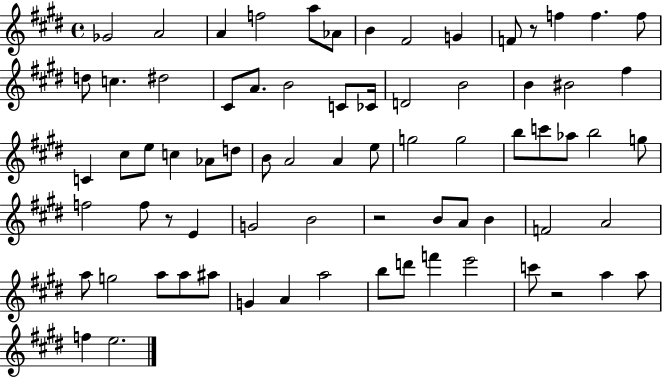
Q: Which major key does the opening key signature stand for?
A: E major